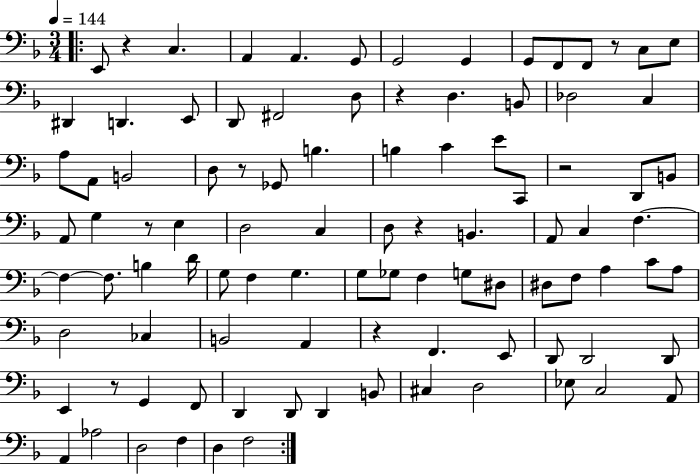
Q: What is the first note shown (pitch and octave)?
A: E2